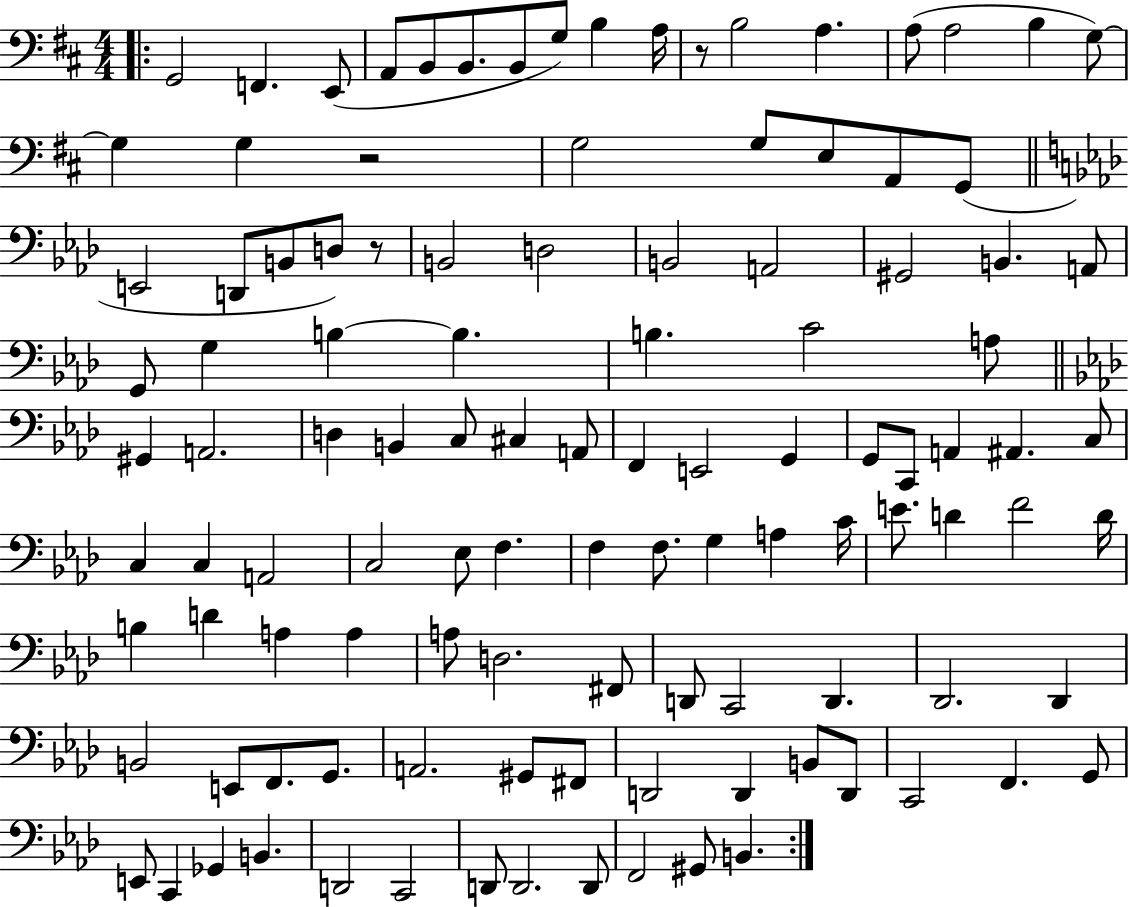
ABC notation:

X:1
T:
M:4/4
L:1/8
K:D clef=bass
|: G,,4 =F,,3 (E,, | A,, B,, B,,3/2 B,, G,) B,2 A,/2 | z B,4 A,3 | (A, A,4 B,2 G,-) |
G,2 G,2 z4 | G,4 G, E, A,, (G,, ||
K:Ab clef=bass
=E,,4 =D,, =B,, =D,) z | =B,,4 =D,4 | =B,,4 =A,,4 | ^G,,4 =B,,3 =A,, |
G,, G,2 =B,2- =B,3 | =B,3 C4 =A, ||
K:Fm clef=bass
^G,,2 =A,,6 | =D,2 =B,,2 C, ^C,2 =A,, | F,,2 =E,,4 G,,2 | G,, C,, =A,,2 ^A,,3 C, |
C,2 C,2 =A,,4 | C,4 E, F,3 | F,2 F,3/2 G,2 =A,2 C/2 | =E3/2 =D2 F4 =D/2 |
=B,2 =D2 =A,2 =A,2 | =A, =D,6 ^F,, | =D,, C,,4 =D,,3 | D,,6 D,,2 |
=B,,4 =E,, F,,3/2 G,,3/2 | =A,,6 ^G,, ^F,, | =D,,4 =D,,2 =B,, =D,, | C,,4 F,,3 G,, |
=E,, C,,2 _G,,2 =B,,3 | =D,,4 C,,4 | =D,, =D,,6 =D,, | F,,4 ^G,, =B,,3 :|